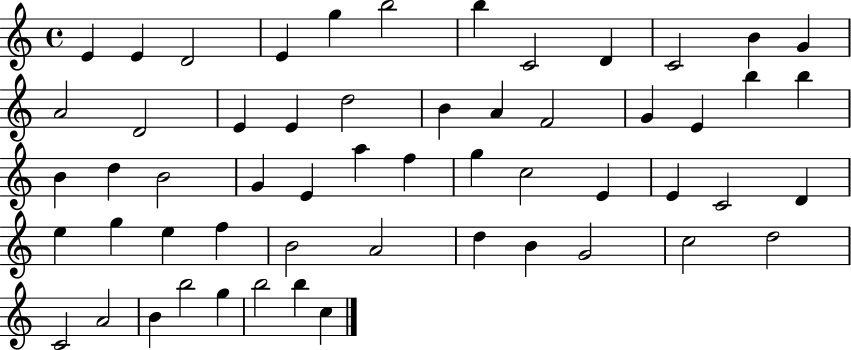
E4/q E4/q D4/h E4/q G5/q B5/h B5/q C4/h D4/q C4/h B4/q G4/q A4/h D4/h E4/q E4/q D5/h B4/q A4/q F4/h G4/q E4/q B5/q B5/q B4/q D5/q B4/h G4/q E4/q A5/q F5/q G5/q C5/h E4/q E4/q C4/h D4/q E5/q G5/q E5/q F5/q B4/h A4/h D5/q B4/q G4/h C5/h D5/h C4/h A4/h B4/q B5/h G5/q B5/h B5/q C5/q